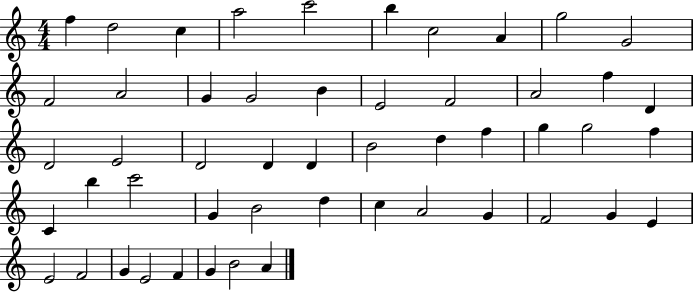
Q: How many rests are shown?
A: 0